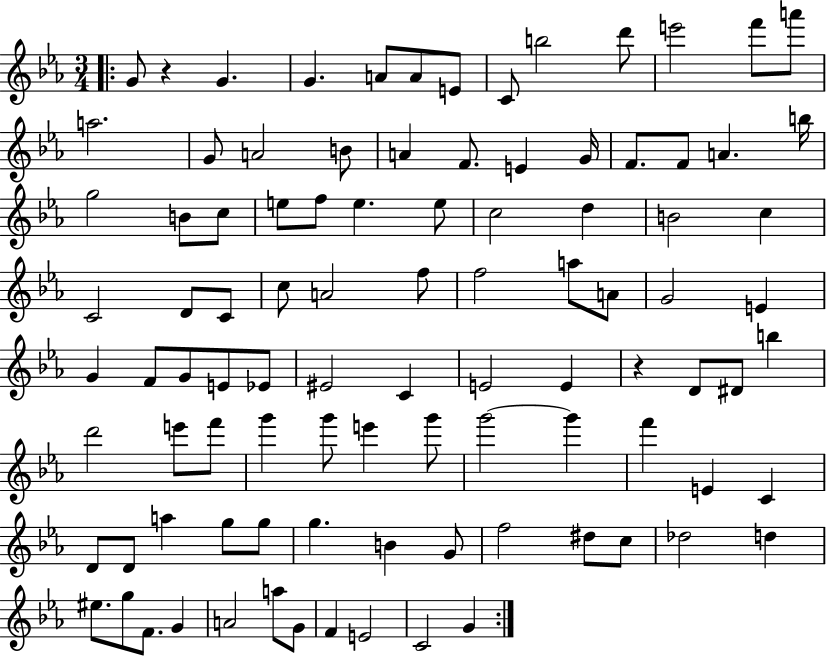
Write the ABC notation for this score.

X:1
T:
M:3/4
L:1/8
K:Eb
|: G z2 G3 | G3 =A =A =E | C =b4 d' | =e'4 f' =a' |
=a6 | G =A4 =B | =A2 F3/2 =E2 G/2 | F3/2 F =A3 =b/2 |
g4 =B c | =e f =e3 =e | c4 d2 | =B4 c2 |
C4 D C | c =A4 f | f4 =a =A | G4 =E2 |
G2 F G =E _E | ^E4 C2 | =E4 =E2 | z2 D ^D =b2 |
d'4 =e' f' | g'2 g' =e'2 g' | g'4- g'2 | f'2 =E2 C2 |
D D =a2 g g | g3 =B2 G | f4 ^d c | _d4 =d2 |
^e3/2 g F3/2 G2 | =A4 =a G | F2 =E4 | C4 G2 :|